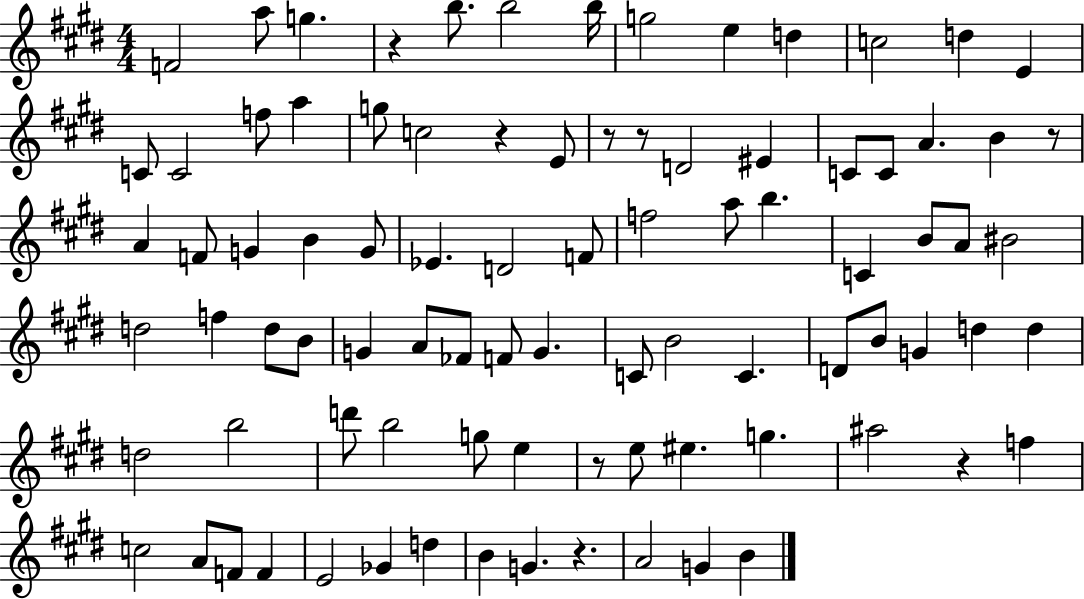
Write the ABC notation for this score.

X:1
T:
M:4/4
L:1/8
K:E
=F4 a =g3 | z2 b3/2 b4 b/2 | =g4 e2 =d2 | =c4 =d2 E2 |
=C =C4 =f a2 | =g =c4 z2 E | z z =D4 ^E2 | =C =C A3 B2 z |
A2 =F =G2 B2 =G | _E3 =D4 =F | =f4 a b3 | =C2 B A ^B4 |
=d4 =f2 =d B | =G2 A _F =F =G3 | =C B4 =C3 | =D B =G2 =d2 =d2 |
=d4 b4 | =d' b4 =g e2 | z e ^e3 =g3 | ^a4 z2 =f2 |
=c4 A =F =F2 | E4 _G2 =d2 | B2 =G3 z3 | A4 =G2 B2 |]